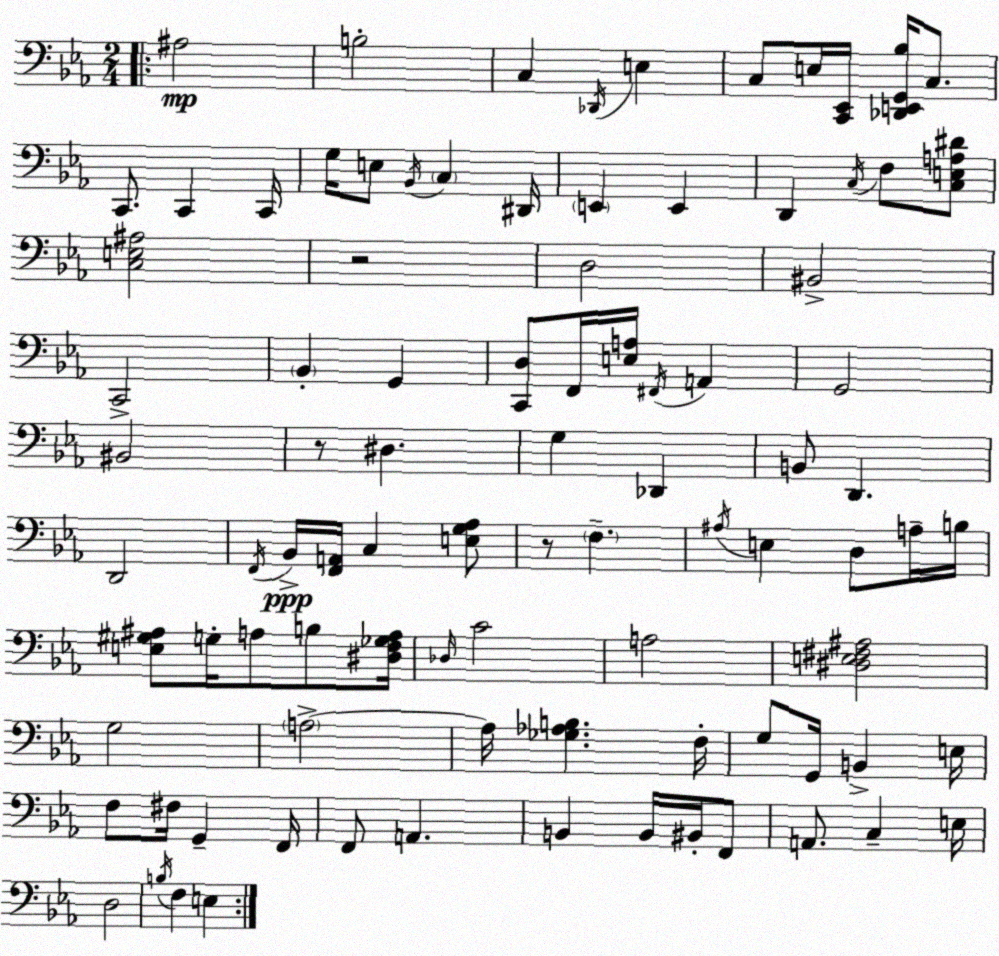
X:1
T:
M:2/4
L:1/8
K:Eb clef=bass
|: !mp!^A,4 | .=B,4 | C,2 {/_D,,/2} =E,2 | C, =E,/2 [C,,_E,,]/2 [_D,,=E,,G,,B,]/2 C,3/2 |
C,,3/2 C,,2 C,,/2 | G,/2 =E, {/B,,/2} C,2 ^D,,/2 | =E,,2 =E,,2 | D,,2 {/C,/2} F, [C,=E,=A,^D] |
[C,=E,^A,]4 | z4 | D,4 | !accent!^B,,4 |
!accent!C,,4 | .B,,2 G,,2 | [C,,D,] F,,/2 [=E,=A,]/2 {/^F,,/2} =A,,2 | G,,4 |
^B,,4 | z ^D,3 | G,2 _D,,2 | =B,, D,,3 |
D,,4 | {/F,,/2} !ppp!!accent!B,,/2 [F,,=A,,]/2 C,2 [=E,G,_A,] | z !tenuto!F,3 | {/^A,/2} =E,2 D, !tenuto!=A,/2 =B,/2 |
[=E,^G,^A,] .=G,/2 =A, =B, [^D,F,_G,=A,]/2 | {_D,/2} C4 | =A,4 | [^D,=E,^F,^A,]4 |
G,4 | !accent!=A,4- | =A,/2 [_G,_A,=B,]3 .F,/2 | G, G,,/2 !accent!=B,,2 =E,/2 |
F, ^F,/2 !tenuto!G,,2 =F,,/2 | F,, =A,,3 | =B,,2 =B,,/2 .^B,,/2 F,, | =A,,3/2 !tenuto!C,2 =E,/2 |
D,4 | {/=B,/2} F,2 =E,2 :|